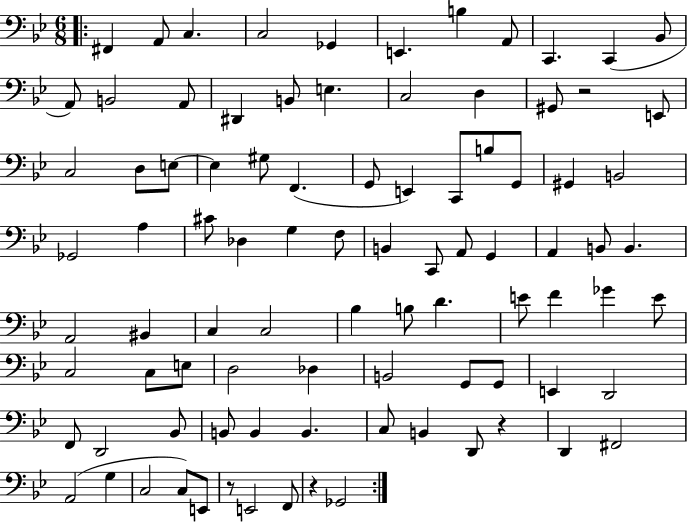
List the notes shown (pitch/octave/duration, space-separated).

F#2/q A2/e C3/q. C3/h Gb2/q E2/q. B3/q A2/e C2/q. C2/q Bb2/e A2/e B2/h A2/e D#2/q B2/e E3/q. C3/h D3/q G#2/e R/h E2/e C3/h D3/e E3/e E3/q G#3/e F2/q. G2/e E2/q C2/e B3/e G2/e G#2/q B2/h Gb2/h A3/q C#4/e Db3/q G3/q F3/e B2/q C2/e A2/e G2/q A2/q B2/e B2/q. A2/h B#2/q C3/q C3/h Bb3/q B3/e D4/q. E4/e F4/q Gb4/q E4/e C3/h C3/e E3/e D3/h Db3/q B2/h G2/e G2/e E2/q D2/h F2/e D2/h Bb2/e B2/e B2/q B2/q. C3/e B2/q D2/e R/q D2/q F#2/h A2/h G3/q C3/h C3/e E2/e R/e E2/h F2/e R/q Gb2/h